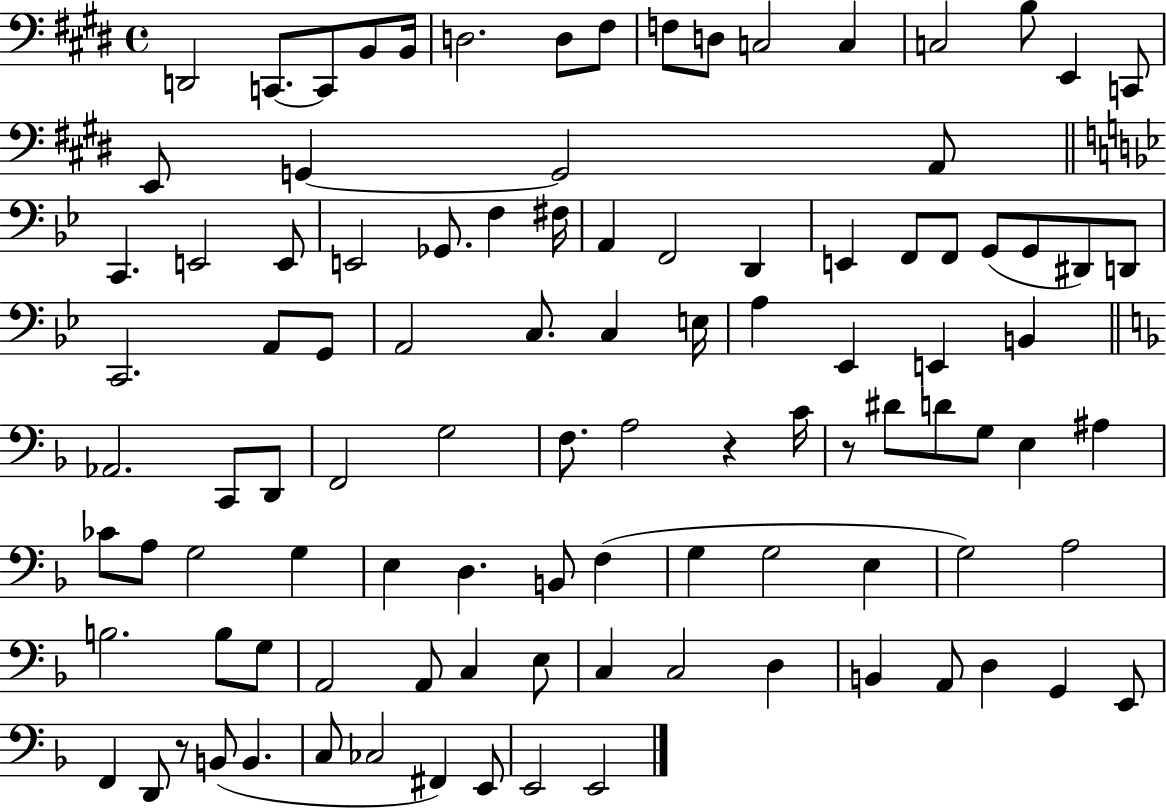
X:1
T:
M:C
L:1/8
K:E clef=bass
=D,,4 =C,,3/2- =C,, B,, B,,/2 | =D,6 =D, F, | =F, =D, =C,4 =C,2 | =C,4 B, E,,2 =C,, |
E,, =G,,2- =G,,4 A,, ||
K:Gm clef=bass
C,,3 =E,,4 =E,, | =E,,4 _G,,3/2 F,2 ^F,/2 | A,,2 F,,4 D,,2 | =E,,2 F,, F,, (G,, G,, ^D,,) =D,, |
C,,6 A,, G,, | A,,4 C,3/2 C,2 =E,/2 | A,2 E,,2 =E,,2 =B,,2 ||
K:F clef=bass
_A,,6 C,, D,, | F,,4 G,4 | F,3/2 A,4 z2 C/2 | z ^D =D G, E,2 ^A,2 |
_C A, G,4 G,2 | E,2 D,3 =B,, (F,2 | G,2 G,4 E,2 | G,4) A,4 |
=B,6 =B, G, | A,,4 A,, C,2 E, | C,2 C,4 D,2 | =B,,2 A,, D,2 G,,2 E,, |
F,,2 D,, z (=B,, =B,,3 | C, _C,4 ^F,,2) E,, | E,,4 E,,4 |]